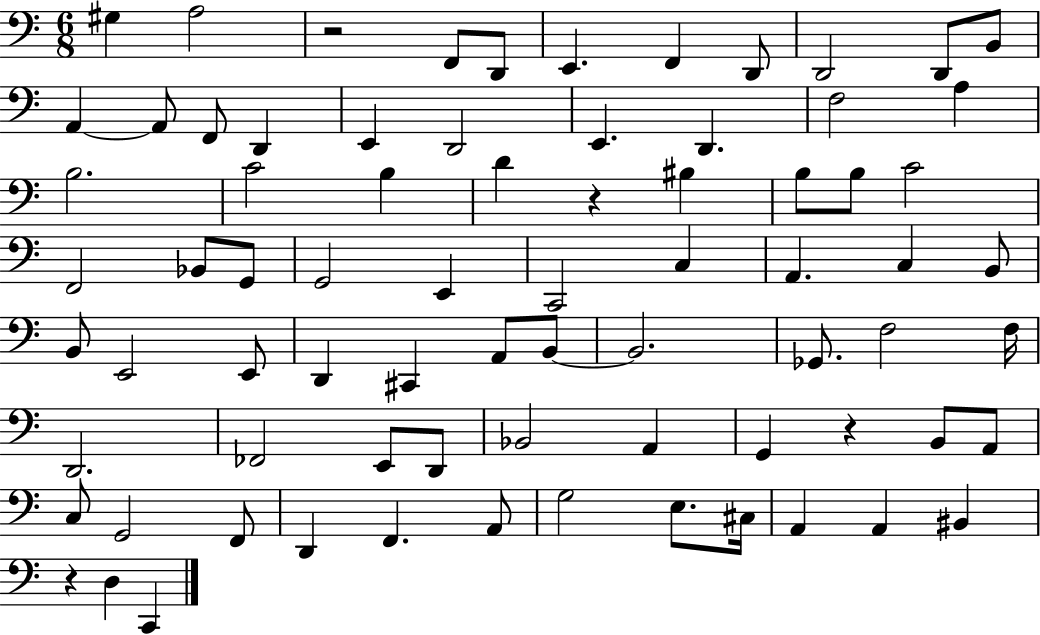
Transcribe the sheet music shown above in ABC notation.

X:1
T:
M:6/8
L:1/8
K:C clef=bass
^G,2 A,4 | z4 F,, D,, | E,,3 F,,2 D,, | D,,4 D,, B,, |
A,,2- A,, F,, D,,2 | E,,2 D,,4 | E,,3 D,,3 | F,4 A,2 |
B,6 | C4 B,2 | D2 z2 ^B,2 | B, B, C4 |
F,,4 _B,, G,, | G,,4 E,,2 | C,,4 C,2 | A,,3 C,2 B,, |
B,, E,,4 E,, | D,,2 ^C,,2 A,, B,,- | B,,6 | _G,,3/2 F,4 F,/2 |
D,,6 | _F,,4 E,, D,, | _B,,4 A,,2 | G,,2 z2 B,, A,, |
C, G,,4 F,, | D,,2 F,,3 A,, | G,4 E,3/2 ^C,/2 | A,,2 A,,2 ^B,,2 |
z2 D,2 C,,2 |]